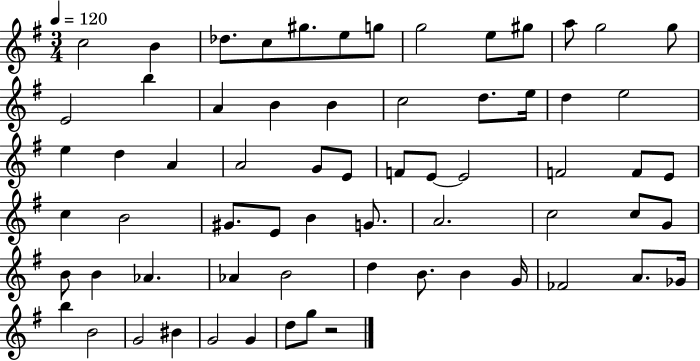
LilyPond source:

{
  \clef treble
  \numericTimeSignature
  \time 3/4
  \key g \major
  \tempo 4 = 120
  c''2 b'4 | des''8. c''8 gis''8. e''8 g''8 | g''2 e''8 gis''8 | a''8 g''2 g''8 | \break e'2 b''4 | a'4 b'4 b'4 | c''2 d''8. e''16 | d''4 e''2 | \break e''4 d''4 a'4 | a'2 g'8 e'8 | f'8 e'8~ e'2 | f'2 f'8 e'8 | \break c''4 b'2 | gis'8. e'8 b'4 g'8. | a'2. | c''2 c''8 g'8 | \break b'8 b'4 aes'4. | aes'4 b'2 | d''4 b'8. b'4 g'16 | fes'2 a'8. ges'16 | \break b''4 b'2 | g'2 bis'4 | g'2 g'4 | d''8 g''8 r2 | \break \bar "|."
}